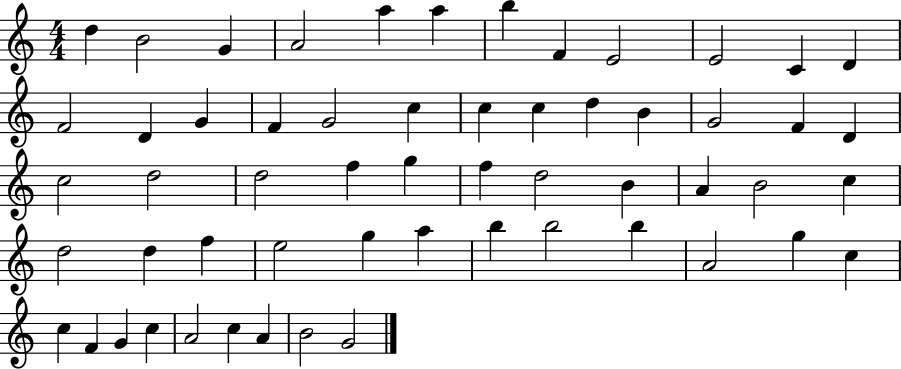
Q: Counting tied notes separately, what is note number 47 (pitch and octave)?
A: G5